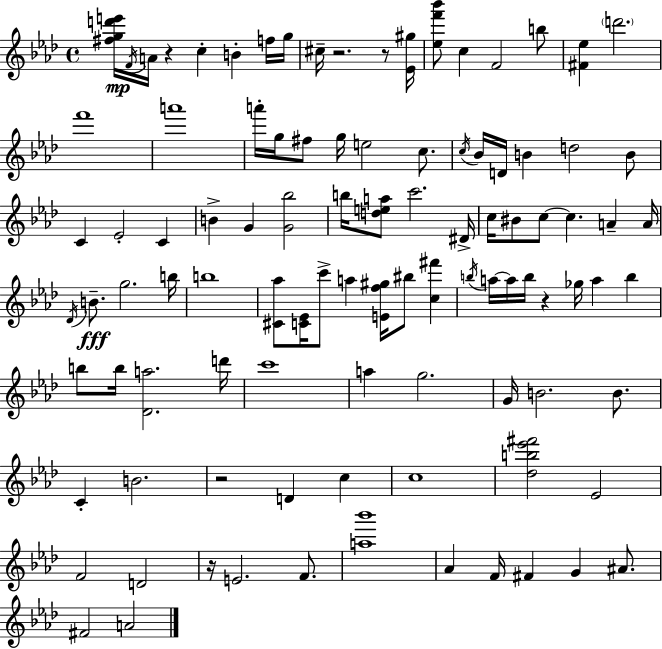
[F#5,G5,D6,E6]/s {F4/s} A4/s R/q C5/q B4/q F5/s G5/s C#5/s R/h. R/e [Eb4,G#5]/s [Eb5,F6,Bb6]/e C5/q F4/h B5/e [F#4,Eb5]/q D6/h. F6/w A6/w A6/s G5/s F#5/e G5/s E5/h C5/e. {C5/s} Bb4/s D4/s B4/q D5/h B4/e C4/q Eb4/h C4/q B4/q G4/q [G4,Bb5]/h B5/s [D5,E5,A5]/e C6/h. D#4/s C5/s B#4/e C5/e C5/q. A4/q A4/s {Db4/s} B4/e. G5/h. B5/s B5/w [C#4,Ab5]/e [C4,Eb4]/s C6/e A5/q [E4,F5,G#5]/s B#5/e [C5,F#6]/q {B5/s} A5/s A5/s B5/s R/q Gb5/s A5/q B5/q B5/e B5/s [Db4,A5]/h. D6/s C6/w A5/q G5/h. G4/s B4/h. B4/e. C4/q B4/h. R/h D4/q C5/q C5/w [Db5,B5,Eb6,F#6]/h Eb4/h F4/h D4/h R/s E4/h. F4/e. [A5,Bb6]/w Ab4/q F4/s F#4/q G4/q A#4/e. F#4/h A4/h